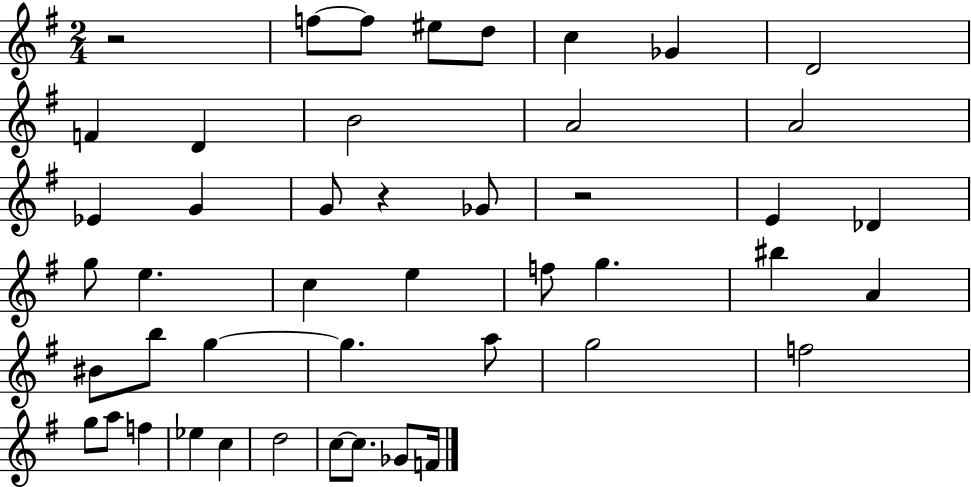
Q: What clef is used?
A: treble